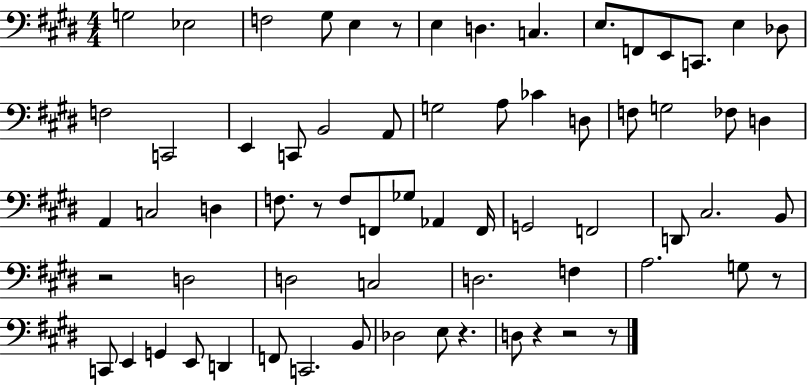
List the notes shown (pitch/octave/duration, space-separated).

G3/h Eb3/h F3/h G#3/e E3/q R/e E3/q D3/q. C3/q. E3/e. F2/e E2/e C2/e. E3/q Db3/e F3/h C2/h E2/q C2/e B2/h A2/e G3/h A3/e Cb4/q D3/e F3/e G3/h Fb3/e D3/q A2/q C3/h D3/q F3/e. R/e F3/e F2/e Gb3/e Ab2/q F2/s G2/h F2/h D2/e C#3/h. B2/e R/h D3/h D3/h C3/h D3/h. F3/q A3/h. G3/e R/e C2/e E2/q G2/q E2/e D2/q F2/e C2/h. B2/e Db3/h E3/e R/q. D3/e R/q R/h R/e